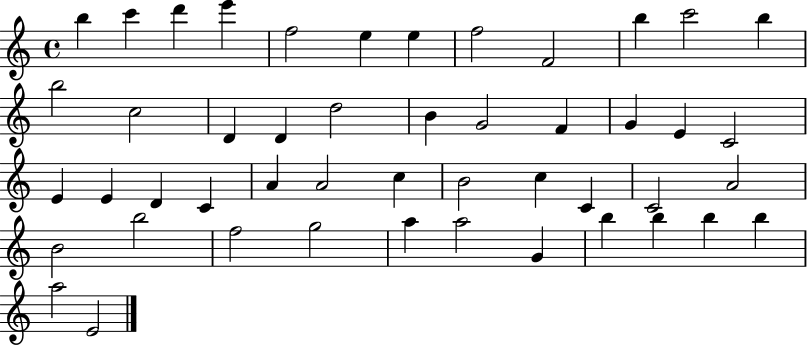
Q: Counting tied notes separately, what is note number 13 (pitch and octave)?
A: B5